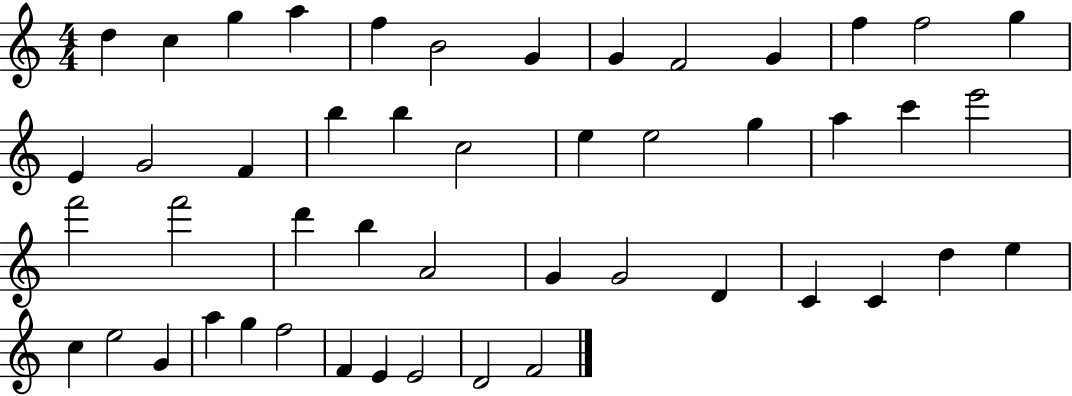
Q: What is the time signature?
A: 4/4